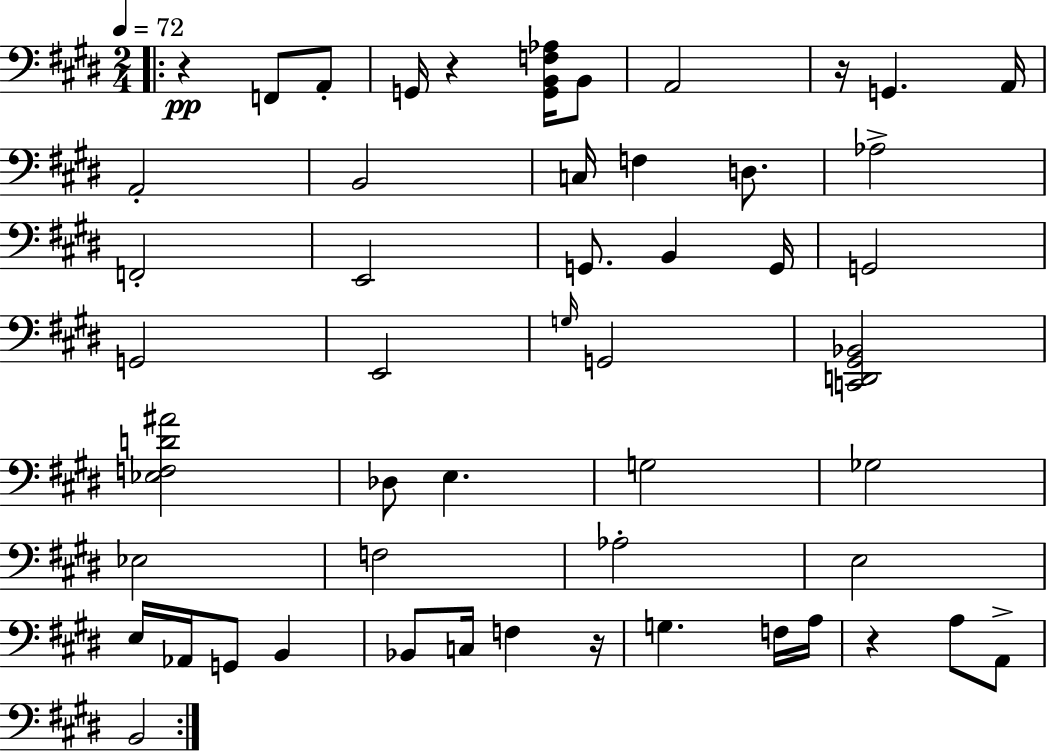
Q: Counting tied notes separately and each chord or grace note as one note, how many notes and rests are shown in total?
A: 52